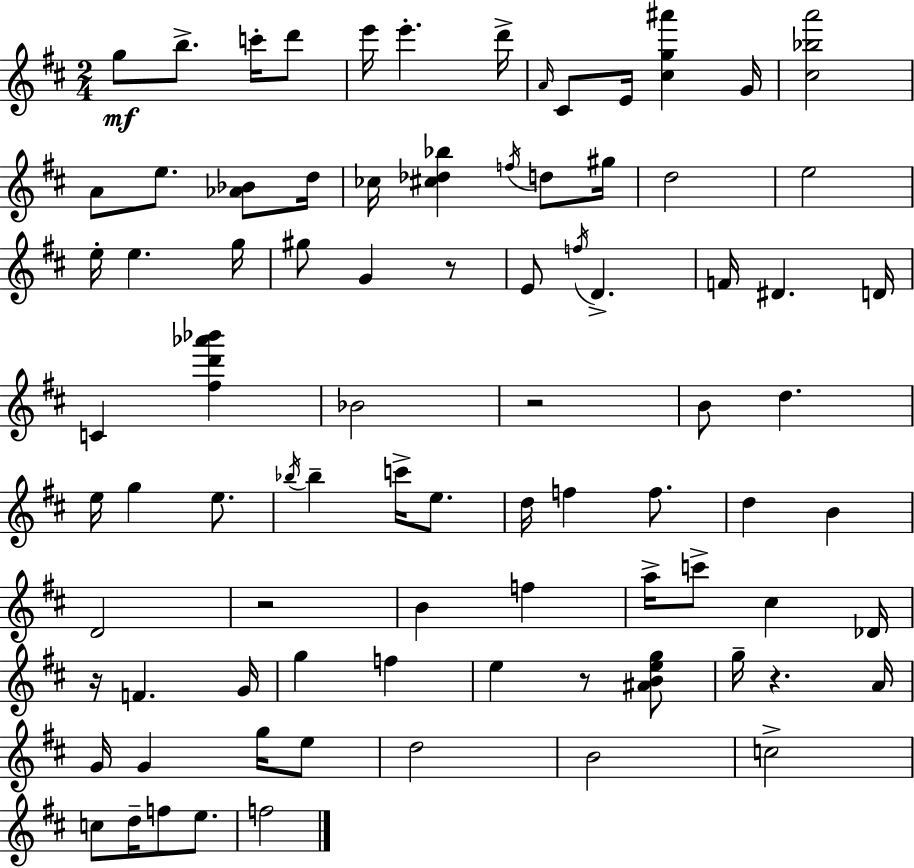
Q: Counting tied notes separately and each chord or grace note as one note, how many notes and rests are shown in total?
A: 85